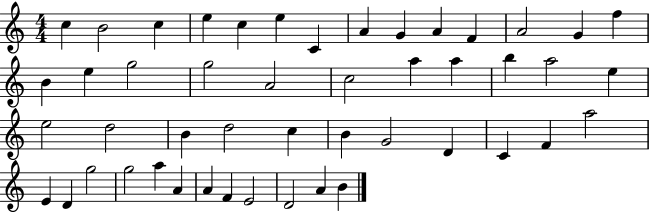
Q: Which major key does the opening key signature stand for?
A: C major